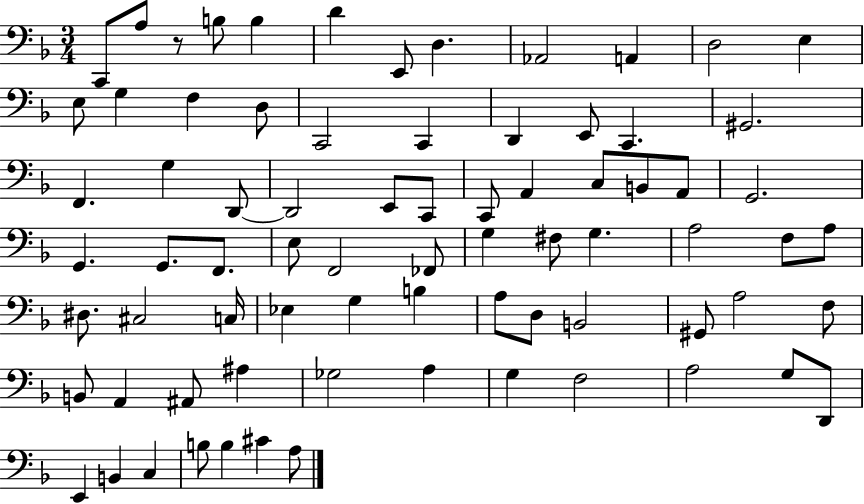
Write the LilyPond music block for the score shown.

{
  \clef bass
  \numericTimeSignature
  \time 3/4
  \key f \major
  c,8 a8 r8 b8 b4 | d'4 e,8 d4. | aes,2 a,4 | d2 e4 | \break e8 g4 f4 d8 | c,2 c,4 | d,4 e,8 c,4. | gis,2. | \break f,4. g4 d,8~ | d,2 e,8 c,8 | c,8 a,4 c8 b,8 a,8 | g,2. | \break g,4. g,8. f,8. | e8 f,2 fes,8 | g4 fis8 g4. | a2 f8 a8 | \break dis8. cis2 c16 | ees4 g4 b4 | a8 d8 b,2 | gis,8 a2 f8 | \break b,8 a,4 ais,8 ais4 | ges2 a4 | g4 f2 | a2 g8 d,8 | \break e,4 b,4 c4 | b8 b4 cis'4 a8 | \bar "|."
}